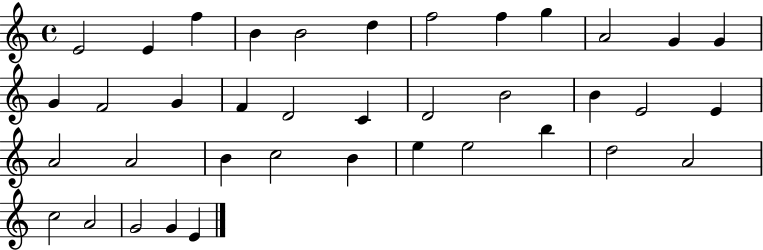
X:1
T:
M:C
L:1/8
K:C
E4 E2 f2 | B2 B4 d2 | f4 f2 g2 | A4 G2 G2 |
G2 F4 G2 | F2 D4 C2 | D4 B4 | B2 E4 E2 |
A4 A4 | B2 c4 B2 | e2 e4 b2 | d4 A4 |
c4 A4 | G4 G2 E2 |]